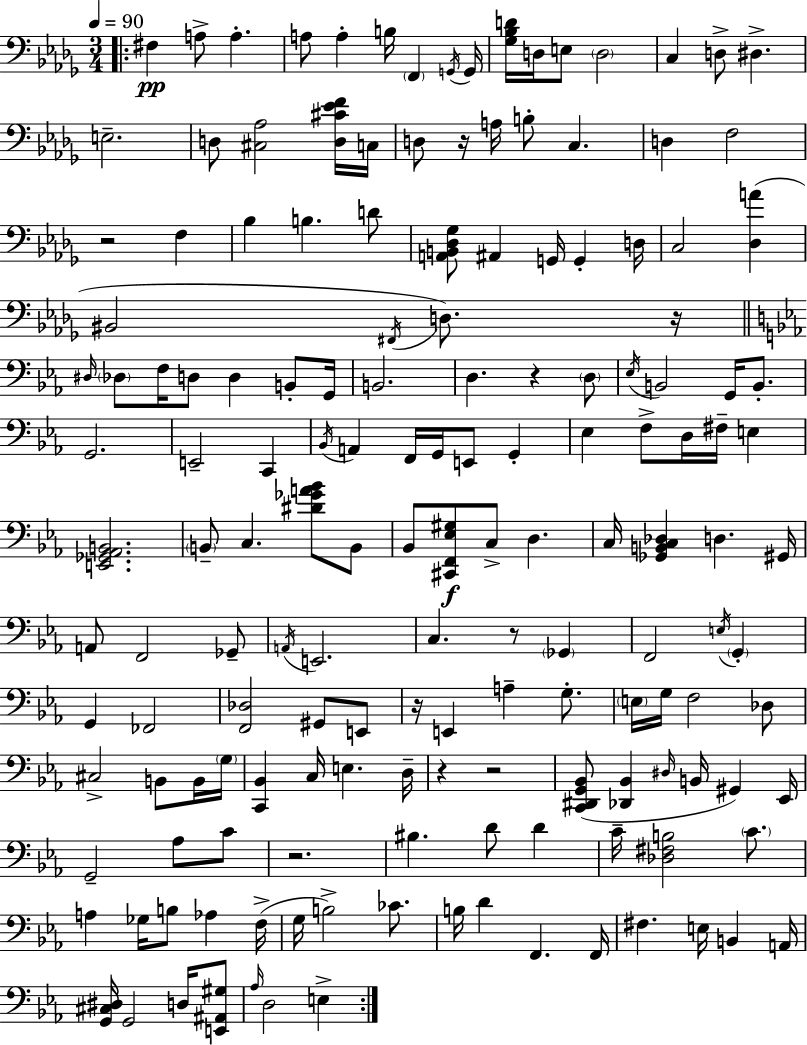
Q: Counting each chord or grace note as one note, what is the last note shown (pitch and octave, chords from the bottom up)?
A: E3